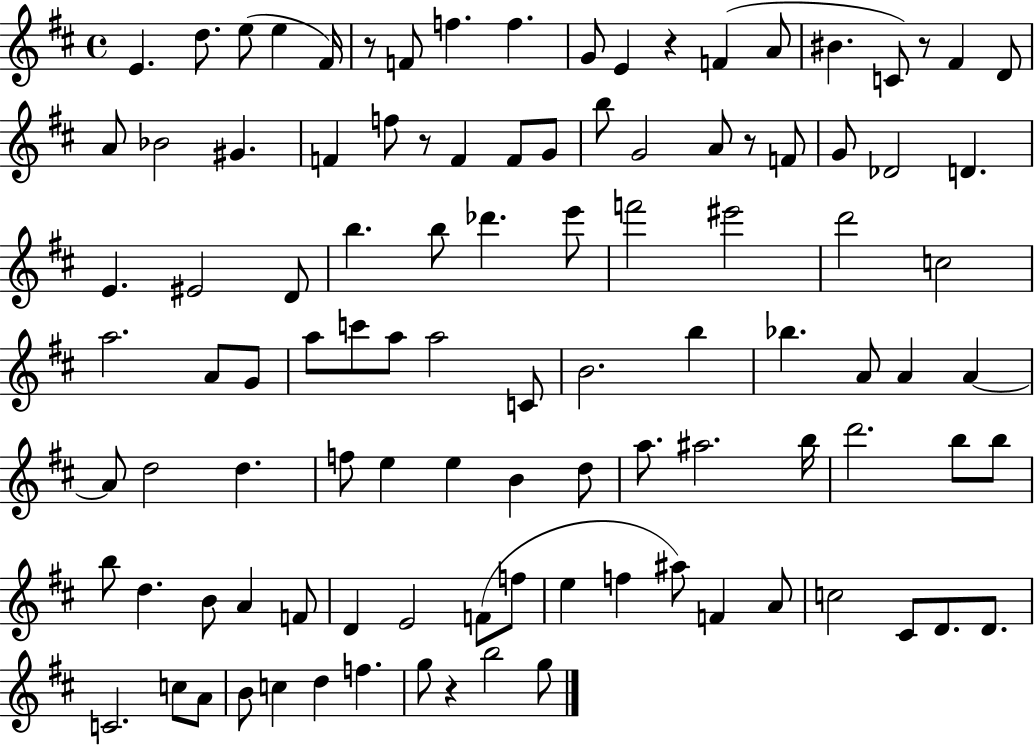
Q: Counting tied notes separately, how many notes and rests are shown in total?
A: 104